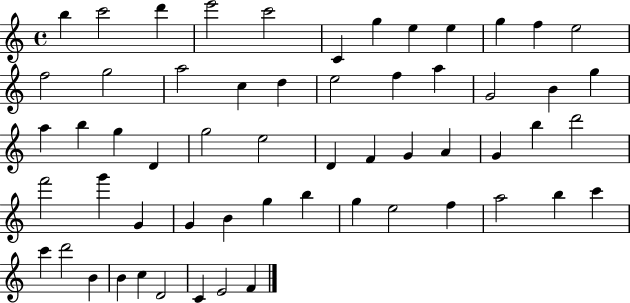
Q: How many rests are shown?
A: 0